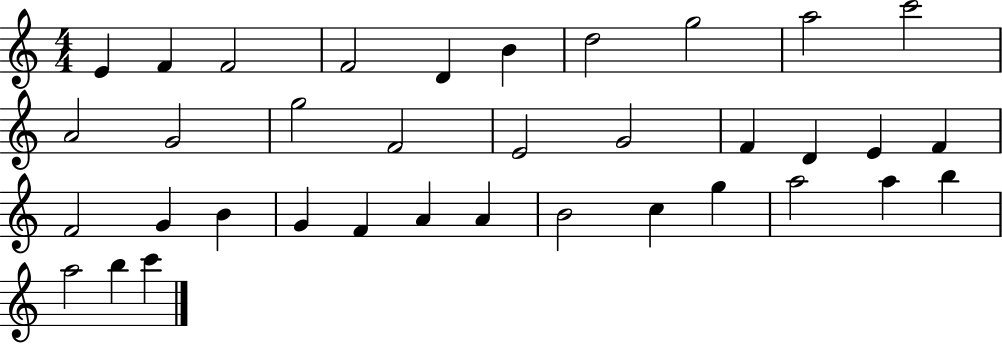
X:1
T:
M:4/4
L:1/8
K:C
E2 F2 F4 | F4 D2 B2 | d4 g4 | a4 c'4 |
A4 G4 | g4 F4 | E4 G4 | F2 D2 E2 F2 |
F4 G2 B2 | G2 F2 A2 A2 | B4 c2 g2 | a4 a2 b2 |
a4 b2 c'2 |]